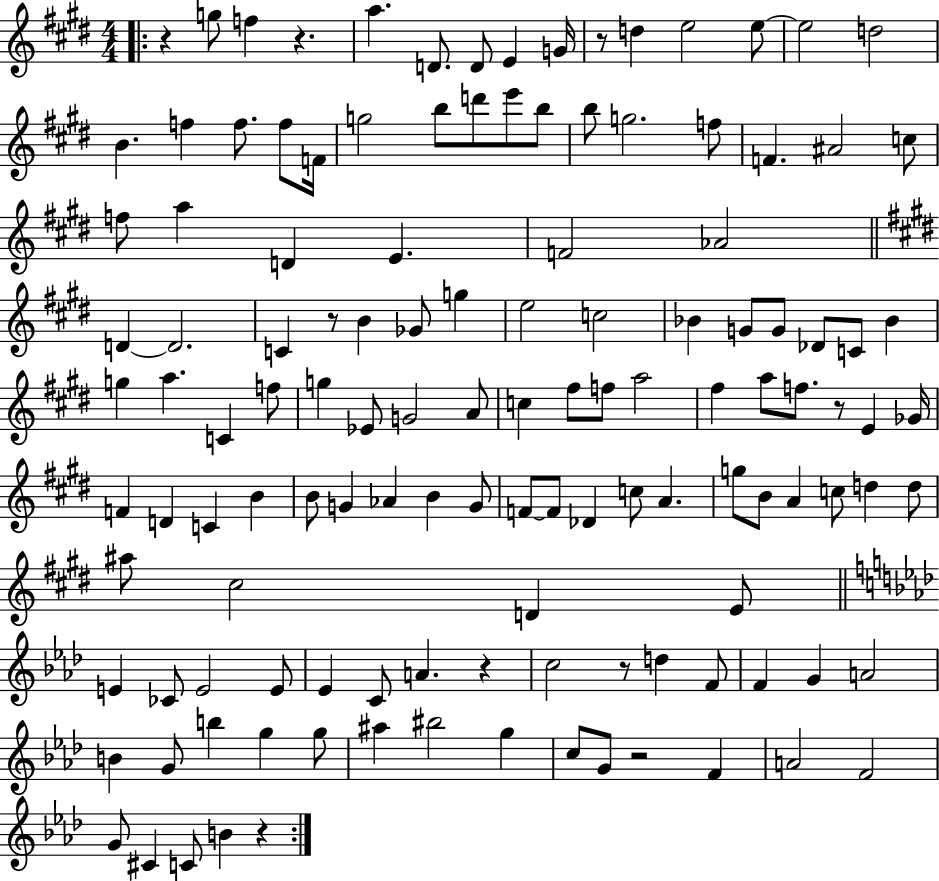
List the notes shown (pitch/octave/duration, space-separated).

R/q G5/e F5/q R/q. A5/q. D4/e. D4/e E4/q G4/s R/e D5/q E5/h E5/e E5/h D5/h B4/q. F5/q F5/e. F5/e F4/s G5/h B5/e D6/e E6/e B5/e B5/e G5/h. F5/e F4/q. A#4/h C5/e F5/e A5/q D4/q E4/q. F4/h Ab4/h D4/q D4/h. C4/q R/e B4/q Gb4/e G5/q E5/h C5/h Bb4/q G4/e G4/e Db4/e C4/e Bb4/q G5/q A5/q. C4/q F5/e G5/q Eb4/e G4/h A4/e C5/q F#5/e F5/e A5/h F#5/q A5/e F5/e. R/e E4/q Gb4/s F4/q D4/q C4/q B4/q B4/e G4/q Ab4/q B4/q G4/e F4/e F4/e Db4/q C5/e A4/q. G5/e B4/e A4/q C5/e D5/q D5/e A#5/e C#5/h D4/q E4/e E4/q Cb4/e E4/h E4/e Eb4/q C4/e A4/q. R/q C5/h R/e D5/q F4/e F4/q G4/q A4/h B4/q G4/e B5/q G5/q G5/e A#5/q B#5/h G5/q C5/e G4/e R/h F4/q A4/h F4/h G4/e C#4/q C4/e B4/q R/q